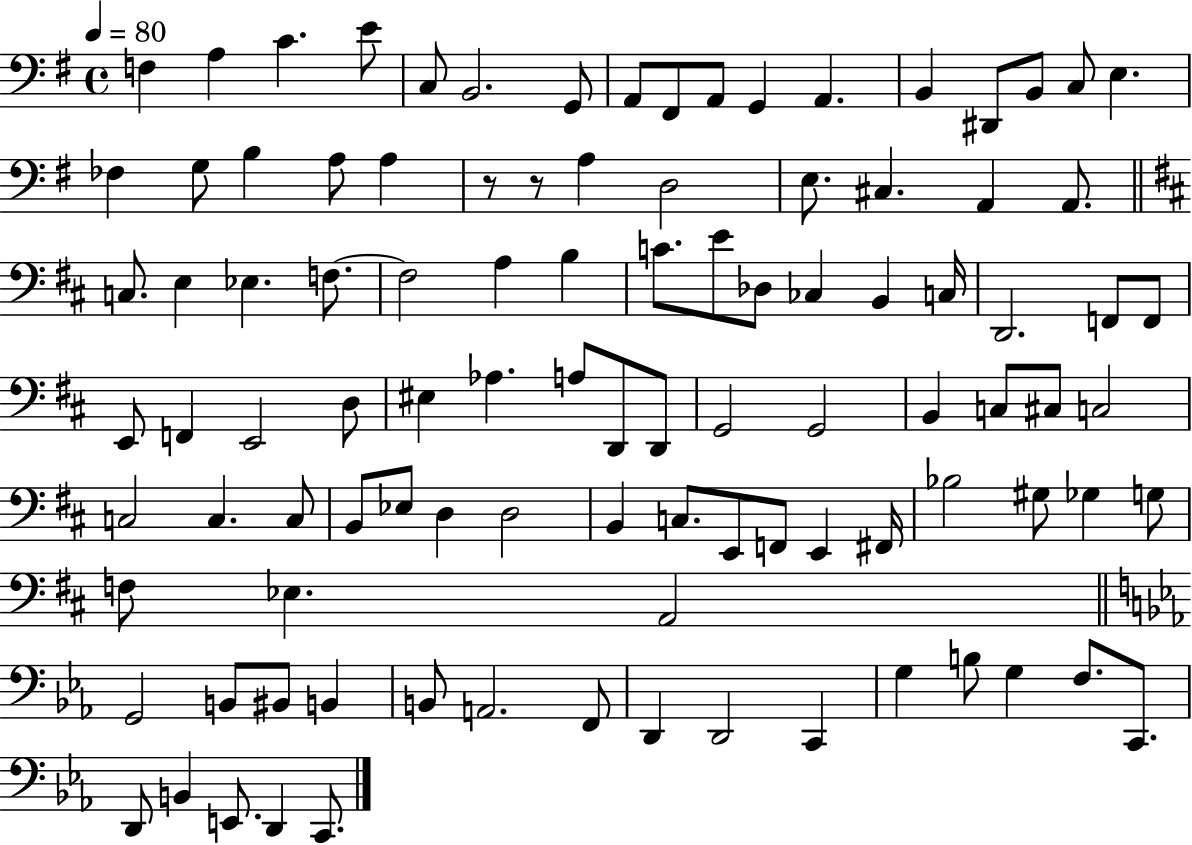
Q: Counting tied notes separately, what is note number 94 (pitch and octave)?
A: C2